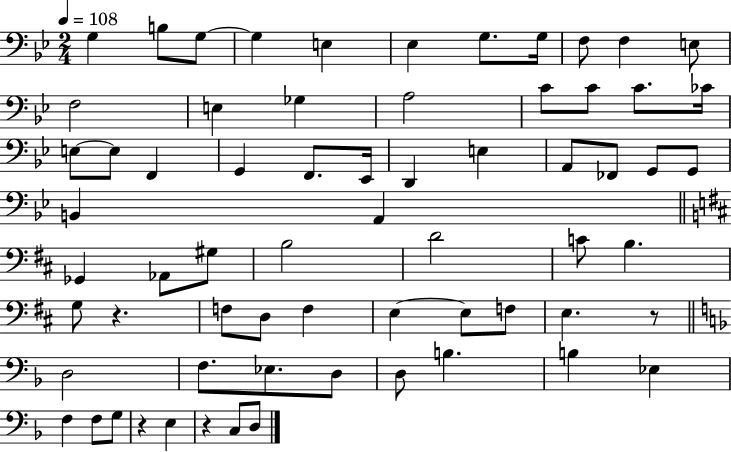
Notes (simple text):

G3/q B3/e G3/e G3/q E3/q Eb3/q G3/e. G3/s F3/e F3/q E3/e F3/h E3/q Gb3/q A3/h C4/e C4/e C4/e. Cb4/s E3/e E3/e F2/q G2/q F2/e. Eb2/s D2/q E3/q A2/e Fb2/e G2/e G2/e B2/q A2/q Gb2/q Ab2/e G#3/e B3/h D4/h C4/e B3/q. G3/e R/q. F3/e D3/e F3/q E3/q E3/e F3/e E3/q. R/e D3/h F3/e. Eb3/e. D3/e D3/e B3/q. B3/q Eb3/q F3/q F3/e G3/e R/q E3/q R/q C3/e D3/e